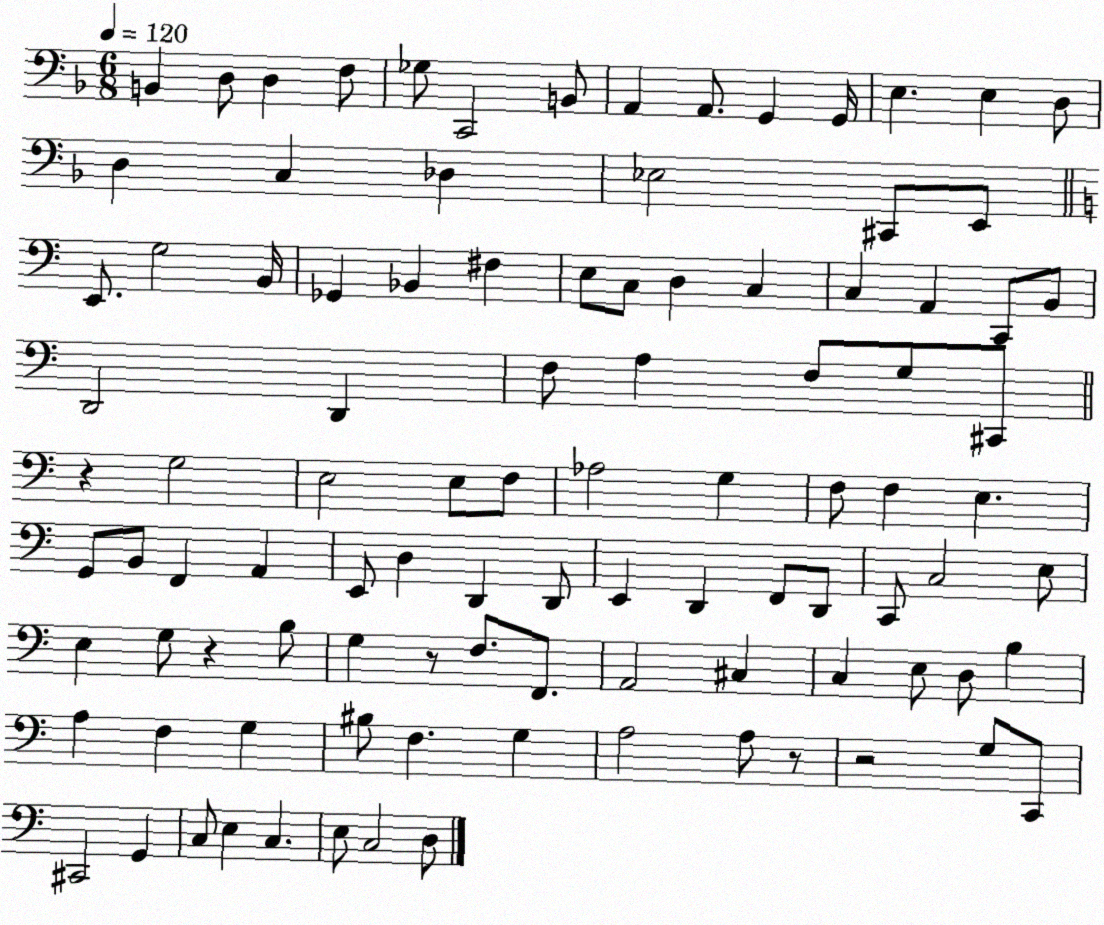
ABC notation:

X:1
T:
M:6/8
L:1/8
Q:1/4=120
K:F clef=bass
=B,,2 D, D,2 F, | _G, C,,4 =B,, | A,,2 A,,3/2 G,,2 G,,/2 | E,3 E,2 D, |
D,2 C,2 _D,2 | _E,4 ^C,, =E,, ||
K:Am clef=bass
E,,3/2 G,4 B,,/2 | _G,,2 _B,,2 ^F,2 | E, C, D,2 C,2 | C,2 A,,2 C,, B,, |
D,,4 D,,2 | F, A,2 F, G, ^C,, ||
K:C clef=bass
z2 G,4 | E,4 E, F, | _A,4 G,2 | F, F,2 E,3 |
G,, B,, F,,2 A,,2 | E,, D,2 D,,2 D,, | E,,2 D,,2 F,, D,, | C,, C,4 E, |
E,2 G, z2 B, | G,2 z F,3/2 F,,3/2 | A,,4 ^C,2 | C,2 E, D, B,2 |
A,2 F,2 G,2 | ^B, F,3 G,2 | A,4 A, z | z4 G, C,, |
^C,,4 G,,2 | C, E,2 C,3 | E, C,4 D, |]